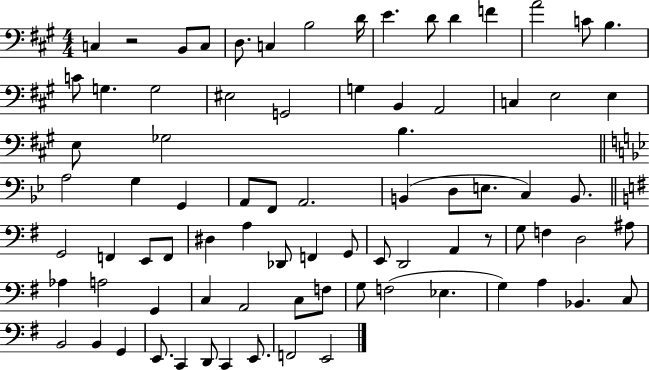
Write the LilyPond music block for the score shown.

{
  \clef bass
  \numericTimeSignature
  \time 4/4
  \key a \major
  c4 r2 b,8 c8 | d8. c4 b2 d'16 | e'4. d'8 d'4 f'4 | a'2 c'8 b4. | \break c'8 g4. g2 | eis2 g,2 | g4 b,4 a,2 | c4 e2 e4 | \break e8 ges2 b4. | \bar "||" \break \key g \minor a2 g4 g,4 | a,8 f,8 a,2. | b,4( d8 e8. c4) b,8. | \bar "||" \break \key e \minor g,2 f,4 e,8 f,8 | dis4 a4 des,8 f,4 g,8 | e,8 d,2 a,4 r8 | g8 f4 d2 ais8 | \break aes4 a2 g,4 | c4 a,2 c8 f8 | g8 f2( ees4. | g4) a4 bes,4. c8 | \break b,2 b,4 g,4 | e,8. c,4 d,8 c,4 e,8. | f,2 e,2 | \bar "|."
}